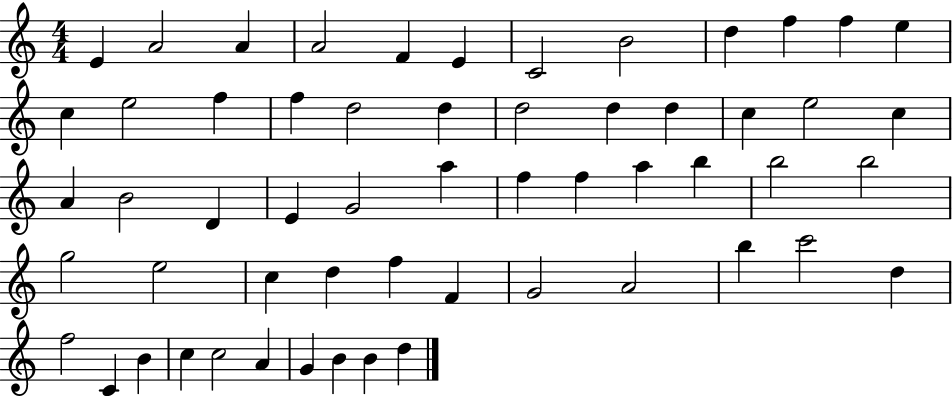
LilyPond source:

{
  \clef treble
  \numericTimeSignature
  \time 4/4
  \key c \major
  e'4 a'2 a'4 | a'2 f'4 e'4 | c'2 b'2 | d''4 f''4 f''4 e''4 | \break c''4 e''2 f''4 | f''4 d''2 d''4 | d''2 d''4 d''4 | c''4 e''2 c''4 | \break a'4 b'2 d'4 | e'4 g'2 a''4 | f''4 f''4 a''4 b''4 | b''2 b''2 | \break g''2 e''2 | c''4 d''4 f''4 f'4 | g'2 a'2 | b''4 c'''2 d''4 | \break f''2 c'4 b'4 | c''4 c''2 a'4 | g'4 b'4 b'4 d''4 | \bar "|."
}